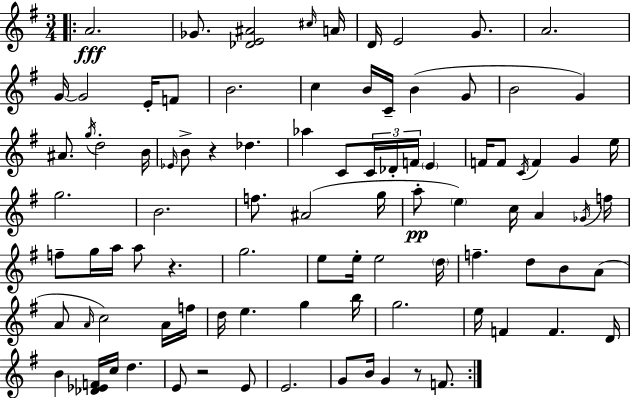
{
  \clef treble
  \numericTimeSignature
  \time 3/4
  \key e \minor
  \repeat volta 2 { \bar ".|:" a'2.\fff | ges'8. <des' e' ais'>2 \grace { cis''16 } a'16 | d'16 e'2 g'8. | a'2. | \break g'16~ g'2 e'16-. f'8 | b'2. | c''4 b'16 c'16-- b'4( g'8 | b'2 g'4) | \break ais'8. \acciaccatura { g''16 } d''2-. b'16 | \grace { ees'16 } b'8-> r4 des''4. | aes''4 c'8 \tuplet 3/2 { c'16 des'16-. f'16 } \parenthesize e'4 | f'16 f'8 \acciaccatura { c'16 } f'4 g'4 e''16 | \break g''2. | b'2. | f''8. ais'2( g''16 | a''8-.\pp \parenthesize e''4) c''16 a'4 \acciaccatura { ges'16 } f''16 | \break f''8-- g''16 a''16 a''8 r4. | g''2. | e''8 e''16-. e''2 \parenthesize d''16 | f''4.-- d''8 b'8 a'8( | \break a'8 \grace { a'16 }) c''2 a'16 f''16 | d''16 e''4. g''4 b''16 | g''2. | e''16 f'4 f'4. d'16 | \break b'4 <des' ees' f'>16 c''16 d''4. | e'8 r2 e'8 | e'2. | g'8 b'16 g'4 r8 f'8. | \break }
}